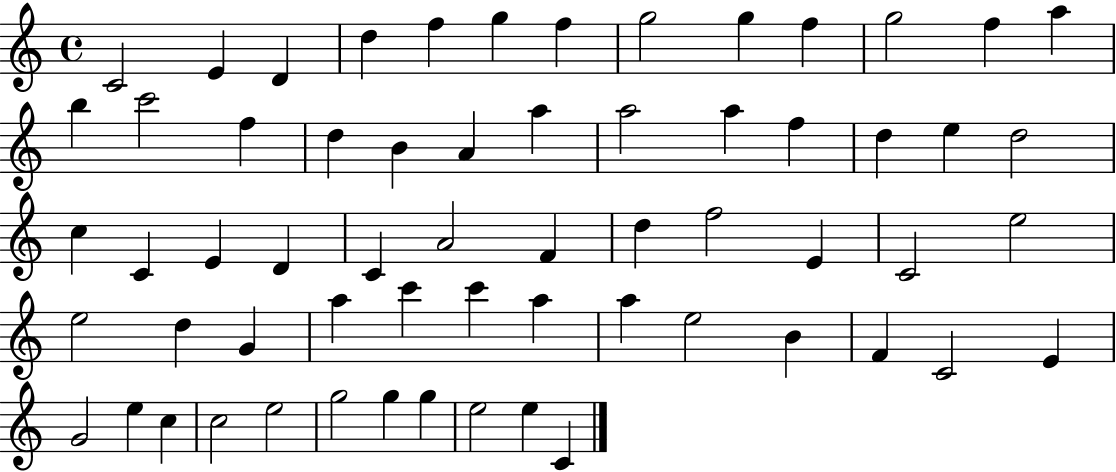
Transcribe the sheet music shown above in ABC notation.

X:1
T:
M:C
L:1/8
K:C
C4 E2 D2 | d2 f2 g2 f2 | g4 g2 f2 | g4 f2 a2 |
b2 c'4 f2 | d2 B2 A2 a2 | a4 a2 f2 | d2 e2 d4 |
c2 C2 E2 D2 | C2 A4 F2 | d2 f4 E2 | C4 e4 |
e4 d2 G2 | a2 c'2 c'2 a2 | a2 e4 B2 | F2 C4 E2 |
G4 e2 c2 | c4 e4 | g4 g2 g2 | e4 e2 C2 |]